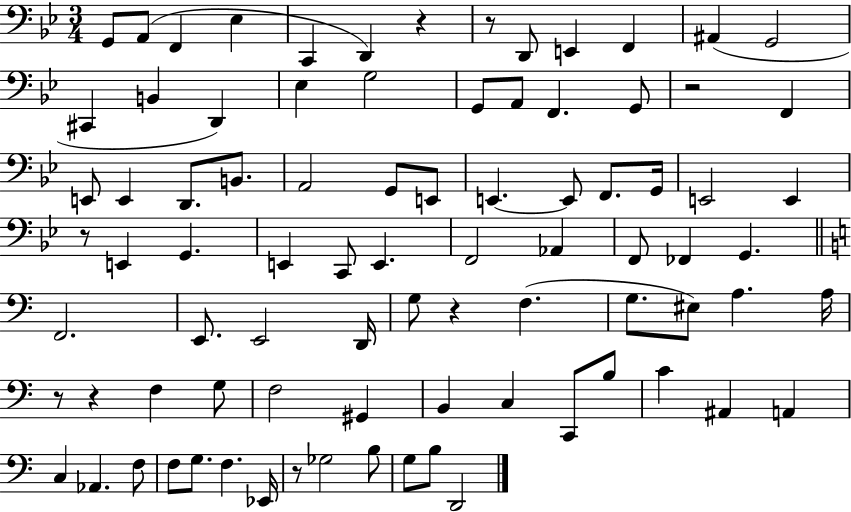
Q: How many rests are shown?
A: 8